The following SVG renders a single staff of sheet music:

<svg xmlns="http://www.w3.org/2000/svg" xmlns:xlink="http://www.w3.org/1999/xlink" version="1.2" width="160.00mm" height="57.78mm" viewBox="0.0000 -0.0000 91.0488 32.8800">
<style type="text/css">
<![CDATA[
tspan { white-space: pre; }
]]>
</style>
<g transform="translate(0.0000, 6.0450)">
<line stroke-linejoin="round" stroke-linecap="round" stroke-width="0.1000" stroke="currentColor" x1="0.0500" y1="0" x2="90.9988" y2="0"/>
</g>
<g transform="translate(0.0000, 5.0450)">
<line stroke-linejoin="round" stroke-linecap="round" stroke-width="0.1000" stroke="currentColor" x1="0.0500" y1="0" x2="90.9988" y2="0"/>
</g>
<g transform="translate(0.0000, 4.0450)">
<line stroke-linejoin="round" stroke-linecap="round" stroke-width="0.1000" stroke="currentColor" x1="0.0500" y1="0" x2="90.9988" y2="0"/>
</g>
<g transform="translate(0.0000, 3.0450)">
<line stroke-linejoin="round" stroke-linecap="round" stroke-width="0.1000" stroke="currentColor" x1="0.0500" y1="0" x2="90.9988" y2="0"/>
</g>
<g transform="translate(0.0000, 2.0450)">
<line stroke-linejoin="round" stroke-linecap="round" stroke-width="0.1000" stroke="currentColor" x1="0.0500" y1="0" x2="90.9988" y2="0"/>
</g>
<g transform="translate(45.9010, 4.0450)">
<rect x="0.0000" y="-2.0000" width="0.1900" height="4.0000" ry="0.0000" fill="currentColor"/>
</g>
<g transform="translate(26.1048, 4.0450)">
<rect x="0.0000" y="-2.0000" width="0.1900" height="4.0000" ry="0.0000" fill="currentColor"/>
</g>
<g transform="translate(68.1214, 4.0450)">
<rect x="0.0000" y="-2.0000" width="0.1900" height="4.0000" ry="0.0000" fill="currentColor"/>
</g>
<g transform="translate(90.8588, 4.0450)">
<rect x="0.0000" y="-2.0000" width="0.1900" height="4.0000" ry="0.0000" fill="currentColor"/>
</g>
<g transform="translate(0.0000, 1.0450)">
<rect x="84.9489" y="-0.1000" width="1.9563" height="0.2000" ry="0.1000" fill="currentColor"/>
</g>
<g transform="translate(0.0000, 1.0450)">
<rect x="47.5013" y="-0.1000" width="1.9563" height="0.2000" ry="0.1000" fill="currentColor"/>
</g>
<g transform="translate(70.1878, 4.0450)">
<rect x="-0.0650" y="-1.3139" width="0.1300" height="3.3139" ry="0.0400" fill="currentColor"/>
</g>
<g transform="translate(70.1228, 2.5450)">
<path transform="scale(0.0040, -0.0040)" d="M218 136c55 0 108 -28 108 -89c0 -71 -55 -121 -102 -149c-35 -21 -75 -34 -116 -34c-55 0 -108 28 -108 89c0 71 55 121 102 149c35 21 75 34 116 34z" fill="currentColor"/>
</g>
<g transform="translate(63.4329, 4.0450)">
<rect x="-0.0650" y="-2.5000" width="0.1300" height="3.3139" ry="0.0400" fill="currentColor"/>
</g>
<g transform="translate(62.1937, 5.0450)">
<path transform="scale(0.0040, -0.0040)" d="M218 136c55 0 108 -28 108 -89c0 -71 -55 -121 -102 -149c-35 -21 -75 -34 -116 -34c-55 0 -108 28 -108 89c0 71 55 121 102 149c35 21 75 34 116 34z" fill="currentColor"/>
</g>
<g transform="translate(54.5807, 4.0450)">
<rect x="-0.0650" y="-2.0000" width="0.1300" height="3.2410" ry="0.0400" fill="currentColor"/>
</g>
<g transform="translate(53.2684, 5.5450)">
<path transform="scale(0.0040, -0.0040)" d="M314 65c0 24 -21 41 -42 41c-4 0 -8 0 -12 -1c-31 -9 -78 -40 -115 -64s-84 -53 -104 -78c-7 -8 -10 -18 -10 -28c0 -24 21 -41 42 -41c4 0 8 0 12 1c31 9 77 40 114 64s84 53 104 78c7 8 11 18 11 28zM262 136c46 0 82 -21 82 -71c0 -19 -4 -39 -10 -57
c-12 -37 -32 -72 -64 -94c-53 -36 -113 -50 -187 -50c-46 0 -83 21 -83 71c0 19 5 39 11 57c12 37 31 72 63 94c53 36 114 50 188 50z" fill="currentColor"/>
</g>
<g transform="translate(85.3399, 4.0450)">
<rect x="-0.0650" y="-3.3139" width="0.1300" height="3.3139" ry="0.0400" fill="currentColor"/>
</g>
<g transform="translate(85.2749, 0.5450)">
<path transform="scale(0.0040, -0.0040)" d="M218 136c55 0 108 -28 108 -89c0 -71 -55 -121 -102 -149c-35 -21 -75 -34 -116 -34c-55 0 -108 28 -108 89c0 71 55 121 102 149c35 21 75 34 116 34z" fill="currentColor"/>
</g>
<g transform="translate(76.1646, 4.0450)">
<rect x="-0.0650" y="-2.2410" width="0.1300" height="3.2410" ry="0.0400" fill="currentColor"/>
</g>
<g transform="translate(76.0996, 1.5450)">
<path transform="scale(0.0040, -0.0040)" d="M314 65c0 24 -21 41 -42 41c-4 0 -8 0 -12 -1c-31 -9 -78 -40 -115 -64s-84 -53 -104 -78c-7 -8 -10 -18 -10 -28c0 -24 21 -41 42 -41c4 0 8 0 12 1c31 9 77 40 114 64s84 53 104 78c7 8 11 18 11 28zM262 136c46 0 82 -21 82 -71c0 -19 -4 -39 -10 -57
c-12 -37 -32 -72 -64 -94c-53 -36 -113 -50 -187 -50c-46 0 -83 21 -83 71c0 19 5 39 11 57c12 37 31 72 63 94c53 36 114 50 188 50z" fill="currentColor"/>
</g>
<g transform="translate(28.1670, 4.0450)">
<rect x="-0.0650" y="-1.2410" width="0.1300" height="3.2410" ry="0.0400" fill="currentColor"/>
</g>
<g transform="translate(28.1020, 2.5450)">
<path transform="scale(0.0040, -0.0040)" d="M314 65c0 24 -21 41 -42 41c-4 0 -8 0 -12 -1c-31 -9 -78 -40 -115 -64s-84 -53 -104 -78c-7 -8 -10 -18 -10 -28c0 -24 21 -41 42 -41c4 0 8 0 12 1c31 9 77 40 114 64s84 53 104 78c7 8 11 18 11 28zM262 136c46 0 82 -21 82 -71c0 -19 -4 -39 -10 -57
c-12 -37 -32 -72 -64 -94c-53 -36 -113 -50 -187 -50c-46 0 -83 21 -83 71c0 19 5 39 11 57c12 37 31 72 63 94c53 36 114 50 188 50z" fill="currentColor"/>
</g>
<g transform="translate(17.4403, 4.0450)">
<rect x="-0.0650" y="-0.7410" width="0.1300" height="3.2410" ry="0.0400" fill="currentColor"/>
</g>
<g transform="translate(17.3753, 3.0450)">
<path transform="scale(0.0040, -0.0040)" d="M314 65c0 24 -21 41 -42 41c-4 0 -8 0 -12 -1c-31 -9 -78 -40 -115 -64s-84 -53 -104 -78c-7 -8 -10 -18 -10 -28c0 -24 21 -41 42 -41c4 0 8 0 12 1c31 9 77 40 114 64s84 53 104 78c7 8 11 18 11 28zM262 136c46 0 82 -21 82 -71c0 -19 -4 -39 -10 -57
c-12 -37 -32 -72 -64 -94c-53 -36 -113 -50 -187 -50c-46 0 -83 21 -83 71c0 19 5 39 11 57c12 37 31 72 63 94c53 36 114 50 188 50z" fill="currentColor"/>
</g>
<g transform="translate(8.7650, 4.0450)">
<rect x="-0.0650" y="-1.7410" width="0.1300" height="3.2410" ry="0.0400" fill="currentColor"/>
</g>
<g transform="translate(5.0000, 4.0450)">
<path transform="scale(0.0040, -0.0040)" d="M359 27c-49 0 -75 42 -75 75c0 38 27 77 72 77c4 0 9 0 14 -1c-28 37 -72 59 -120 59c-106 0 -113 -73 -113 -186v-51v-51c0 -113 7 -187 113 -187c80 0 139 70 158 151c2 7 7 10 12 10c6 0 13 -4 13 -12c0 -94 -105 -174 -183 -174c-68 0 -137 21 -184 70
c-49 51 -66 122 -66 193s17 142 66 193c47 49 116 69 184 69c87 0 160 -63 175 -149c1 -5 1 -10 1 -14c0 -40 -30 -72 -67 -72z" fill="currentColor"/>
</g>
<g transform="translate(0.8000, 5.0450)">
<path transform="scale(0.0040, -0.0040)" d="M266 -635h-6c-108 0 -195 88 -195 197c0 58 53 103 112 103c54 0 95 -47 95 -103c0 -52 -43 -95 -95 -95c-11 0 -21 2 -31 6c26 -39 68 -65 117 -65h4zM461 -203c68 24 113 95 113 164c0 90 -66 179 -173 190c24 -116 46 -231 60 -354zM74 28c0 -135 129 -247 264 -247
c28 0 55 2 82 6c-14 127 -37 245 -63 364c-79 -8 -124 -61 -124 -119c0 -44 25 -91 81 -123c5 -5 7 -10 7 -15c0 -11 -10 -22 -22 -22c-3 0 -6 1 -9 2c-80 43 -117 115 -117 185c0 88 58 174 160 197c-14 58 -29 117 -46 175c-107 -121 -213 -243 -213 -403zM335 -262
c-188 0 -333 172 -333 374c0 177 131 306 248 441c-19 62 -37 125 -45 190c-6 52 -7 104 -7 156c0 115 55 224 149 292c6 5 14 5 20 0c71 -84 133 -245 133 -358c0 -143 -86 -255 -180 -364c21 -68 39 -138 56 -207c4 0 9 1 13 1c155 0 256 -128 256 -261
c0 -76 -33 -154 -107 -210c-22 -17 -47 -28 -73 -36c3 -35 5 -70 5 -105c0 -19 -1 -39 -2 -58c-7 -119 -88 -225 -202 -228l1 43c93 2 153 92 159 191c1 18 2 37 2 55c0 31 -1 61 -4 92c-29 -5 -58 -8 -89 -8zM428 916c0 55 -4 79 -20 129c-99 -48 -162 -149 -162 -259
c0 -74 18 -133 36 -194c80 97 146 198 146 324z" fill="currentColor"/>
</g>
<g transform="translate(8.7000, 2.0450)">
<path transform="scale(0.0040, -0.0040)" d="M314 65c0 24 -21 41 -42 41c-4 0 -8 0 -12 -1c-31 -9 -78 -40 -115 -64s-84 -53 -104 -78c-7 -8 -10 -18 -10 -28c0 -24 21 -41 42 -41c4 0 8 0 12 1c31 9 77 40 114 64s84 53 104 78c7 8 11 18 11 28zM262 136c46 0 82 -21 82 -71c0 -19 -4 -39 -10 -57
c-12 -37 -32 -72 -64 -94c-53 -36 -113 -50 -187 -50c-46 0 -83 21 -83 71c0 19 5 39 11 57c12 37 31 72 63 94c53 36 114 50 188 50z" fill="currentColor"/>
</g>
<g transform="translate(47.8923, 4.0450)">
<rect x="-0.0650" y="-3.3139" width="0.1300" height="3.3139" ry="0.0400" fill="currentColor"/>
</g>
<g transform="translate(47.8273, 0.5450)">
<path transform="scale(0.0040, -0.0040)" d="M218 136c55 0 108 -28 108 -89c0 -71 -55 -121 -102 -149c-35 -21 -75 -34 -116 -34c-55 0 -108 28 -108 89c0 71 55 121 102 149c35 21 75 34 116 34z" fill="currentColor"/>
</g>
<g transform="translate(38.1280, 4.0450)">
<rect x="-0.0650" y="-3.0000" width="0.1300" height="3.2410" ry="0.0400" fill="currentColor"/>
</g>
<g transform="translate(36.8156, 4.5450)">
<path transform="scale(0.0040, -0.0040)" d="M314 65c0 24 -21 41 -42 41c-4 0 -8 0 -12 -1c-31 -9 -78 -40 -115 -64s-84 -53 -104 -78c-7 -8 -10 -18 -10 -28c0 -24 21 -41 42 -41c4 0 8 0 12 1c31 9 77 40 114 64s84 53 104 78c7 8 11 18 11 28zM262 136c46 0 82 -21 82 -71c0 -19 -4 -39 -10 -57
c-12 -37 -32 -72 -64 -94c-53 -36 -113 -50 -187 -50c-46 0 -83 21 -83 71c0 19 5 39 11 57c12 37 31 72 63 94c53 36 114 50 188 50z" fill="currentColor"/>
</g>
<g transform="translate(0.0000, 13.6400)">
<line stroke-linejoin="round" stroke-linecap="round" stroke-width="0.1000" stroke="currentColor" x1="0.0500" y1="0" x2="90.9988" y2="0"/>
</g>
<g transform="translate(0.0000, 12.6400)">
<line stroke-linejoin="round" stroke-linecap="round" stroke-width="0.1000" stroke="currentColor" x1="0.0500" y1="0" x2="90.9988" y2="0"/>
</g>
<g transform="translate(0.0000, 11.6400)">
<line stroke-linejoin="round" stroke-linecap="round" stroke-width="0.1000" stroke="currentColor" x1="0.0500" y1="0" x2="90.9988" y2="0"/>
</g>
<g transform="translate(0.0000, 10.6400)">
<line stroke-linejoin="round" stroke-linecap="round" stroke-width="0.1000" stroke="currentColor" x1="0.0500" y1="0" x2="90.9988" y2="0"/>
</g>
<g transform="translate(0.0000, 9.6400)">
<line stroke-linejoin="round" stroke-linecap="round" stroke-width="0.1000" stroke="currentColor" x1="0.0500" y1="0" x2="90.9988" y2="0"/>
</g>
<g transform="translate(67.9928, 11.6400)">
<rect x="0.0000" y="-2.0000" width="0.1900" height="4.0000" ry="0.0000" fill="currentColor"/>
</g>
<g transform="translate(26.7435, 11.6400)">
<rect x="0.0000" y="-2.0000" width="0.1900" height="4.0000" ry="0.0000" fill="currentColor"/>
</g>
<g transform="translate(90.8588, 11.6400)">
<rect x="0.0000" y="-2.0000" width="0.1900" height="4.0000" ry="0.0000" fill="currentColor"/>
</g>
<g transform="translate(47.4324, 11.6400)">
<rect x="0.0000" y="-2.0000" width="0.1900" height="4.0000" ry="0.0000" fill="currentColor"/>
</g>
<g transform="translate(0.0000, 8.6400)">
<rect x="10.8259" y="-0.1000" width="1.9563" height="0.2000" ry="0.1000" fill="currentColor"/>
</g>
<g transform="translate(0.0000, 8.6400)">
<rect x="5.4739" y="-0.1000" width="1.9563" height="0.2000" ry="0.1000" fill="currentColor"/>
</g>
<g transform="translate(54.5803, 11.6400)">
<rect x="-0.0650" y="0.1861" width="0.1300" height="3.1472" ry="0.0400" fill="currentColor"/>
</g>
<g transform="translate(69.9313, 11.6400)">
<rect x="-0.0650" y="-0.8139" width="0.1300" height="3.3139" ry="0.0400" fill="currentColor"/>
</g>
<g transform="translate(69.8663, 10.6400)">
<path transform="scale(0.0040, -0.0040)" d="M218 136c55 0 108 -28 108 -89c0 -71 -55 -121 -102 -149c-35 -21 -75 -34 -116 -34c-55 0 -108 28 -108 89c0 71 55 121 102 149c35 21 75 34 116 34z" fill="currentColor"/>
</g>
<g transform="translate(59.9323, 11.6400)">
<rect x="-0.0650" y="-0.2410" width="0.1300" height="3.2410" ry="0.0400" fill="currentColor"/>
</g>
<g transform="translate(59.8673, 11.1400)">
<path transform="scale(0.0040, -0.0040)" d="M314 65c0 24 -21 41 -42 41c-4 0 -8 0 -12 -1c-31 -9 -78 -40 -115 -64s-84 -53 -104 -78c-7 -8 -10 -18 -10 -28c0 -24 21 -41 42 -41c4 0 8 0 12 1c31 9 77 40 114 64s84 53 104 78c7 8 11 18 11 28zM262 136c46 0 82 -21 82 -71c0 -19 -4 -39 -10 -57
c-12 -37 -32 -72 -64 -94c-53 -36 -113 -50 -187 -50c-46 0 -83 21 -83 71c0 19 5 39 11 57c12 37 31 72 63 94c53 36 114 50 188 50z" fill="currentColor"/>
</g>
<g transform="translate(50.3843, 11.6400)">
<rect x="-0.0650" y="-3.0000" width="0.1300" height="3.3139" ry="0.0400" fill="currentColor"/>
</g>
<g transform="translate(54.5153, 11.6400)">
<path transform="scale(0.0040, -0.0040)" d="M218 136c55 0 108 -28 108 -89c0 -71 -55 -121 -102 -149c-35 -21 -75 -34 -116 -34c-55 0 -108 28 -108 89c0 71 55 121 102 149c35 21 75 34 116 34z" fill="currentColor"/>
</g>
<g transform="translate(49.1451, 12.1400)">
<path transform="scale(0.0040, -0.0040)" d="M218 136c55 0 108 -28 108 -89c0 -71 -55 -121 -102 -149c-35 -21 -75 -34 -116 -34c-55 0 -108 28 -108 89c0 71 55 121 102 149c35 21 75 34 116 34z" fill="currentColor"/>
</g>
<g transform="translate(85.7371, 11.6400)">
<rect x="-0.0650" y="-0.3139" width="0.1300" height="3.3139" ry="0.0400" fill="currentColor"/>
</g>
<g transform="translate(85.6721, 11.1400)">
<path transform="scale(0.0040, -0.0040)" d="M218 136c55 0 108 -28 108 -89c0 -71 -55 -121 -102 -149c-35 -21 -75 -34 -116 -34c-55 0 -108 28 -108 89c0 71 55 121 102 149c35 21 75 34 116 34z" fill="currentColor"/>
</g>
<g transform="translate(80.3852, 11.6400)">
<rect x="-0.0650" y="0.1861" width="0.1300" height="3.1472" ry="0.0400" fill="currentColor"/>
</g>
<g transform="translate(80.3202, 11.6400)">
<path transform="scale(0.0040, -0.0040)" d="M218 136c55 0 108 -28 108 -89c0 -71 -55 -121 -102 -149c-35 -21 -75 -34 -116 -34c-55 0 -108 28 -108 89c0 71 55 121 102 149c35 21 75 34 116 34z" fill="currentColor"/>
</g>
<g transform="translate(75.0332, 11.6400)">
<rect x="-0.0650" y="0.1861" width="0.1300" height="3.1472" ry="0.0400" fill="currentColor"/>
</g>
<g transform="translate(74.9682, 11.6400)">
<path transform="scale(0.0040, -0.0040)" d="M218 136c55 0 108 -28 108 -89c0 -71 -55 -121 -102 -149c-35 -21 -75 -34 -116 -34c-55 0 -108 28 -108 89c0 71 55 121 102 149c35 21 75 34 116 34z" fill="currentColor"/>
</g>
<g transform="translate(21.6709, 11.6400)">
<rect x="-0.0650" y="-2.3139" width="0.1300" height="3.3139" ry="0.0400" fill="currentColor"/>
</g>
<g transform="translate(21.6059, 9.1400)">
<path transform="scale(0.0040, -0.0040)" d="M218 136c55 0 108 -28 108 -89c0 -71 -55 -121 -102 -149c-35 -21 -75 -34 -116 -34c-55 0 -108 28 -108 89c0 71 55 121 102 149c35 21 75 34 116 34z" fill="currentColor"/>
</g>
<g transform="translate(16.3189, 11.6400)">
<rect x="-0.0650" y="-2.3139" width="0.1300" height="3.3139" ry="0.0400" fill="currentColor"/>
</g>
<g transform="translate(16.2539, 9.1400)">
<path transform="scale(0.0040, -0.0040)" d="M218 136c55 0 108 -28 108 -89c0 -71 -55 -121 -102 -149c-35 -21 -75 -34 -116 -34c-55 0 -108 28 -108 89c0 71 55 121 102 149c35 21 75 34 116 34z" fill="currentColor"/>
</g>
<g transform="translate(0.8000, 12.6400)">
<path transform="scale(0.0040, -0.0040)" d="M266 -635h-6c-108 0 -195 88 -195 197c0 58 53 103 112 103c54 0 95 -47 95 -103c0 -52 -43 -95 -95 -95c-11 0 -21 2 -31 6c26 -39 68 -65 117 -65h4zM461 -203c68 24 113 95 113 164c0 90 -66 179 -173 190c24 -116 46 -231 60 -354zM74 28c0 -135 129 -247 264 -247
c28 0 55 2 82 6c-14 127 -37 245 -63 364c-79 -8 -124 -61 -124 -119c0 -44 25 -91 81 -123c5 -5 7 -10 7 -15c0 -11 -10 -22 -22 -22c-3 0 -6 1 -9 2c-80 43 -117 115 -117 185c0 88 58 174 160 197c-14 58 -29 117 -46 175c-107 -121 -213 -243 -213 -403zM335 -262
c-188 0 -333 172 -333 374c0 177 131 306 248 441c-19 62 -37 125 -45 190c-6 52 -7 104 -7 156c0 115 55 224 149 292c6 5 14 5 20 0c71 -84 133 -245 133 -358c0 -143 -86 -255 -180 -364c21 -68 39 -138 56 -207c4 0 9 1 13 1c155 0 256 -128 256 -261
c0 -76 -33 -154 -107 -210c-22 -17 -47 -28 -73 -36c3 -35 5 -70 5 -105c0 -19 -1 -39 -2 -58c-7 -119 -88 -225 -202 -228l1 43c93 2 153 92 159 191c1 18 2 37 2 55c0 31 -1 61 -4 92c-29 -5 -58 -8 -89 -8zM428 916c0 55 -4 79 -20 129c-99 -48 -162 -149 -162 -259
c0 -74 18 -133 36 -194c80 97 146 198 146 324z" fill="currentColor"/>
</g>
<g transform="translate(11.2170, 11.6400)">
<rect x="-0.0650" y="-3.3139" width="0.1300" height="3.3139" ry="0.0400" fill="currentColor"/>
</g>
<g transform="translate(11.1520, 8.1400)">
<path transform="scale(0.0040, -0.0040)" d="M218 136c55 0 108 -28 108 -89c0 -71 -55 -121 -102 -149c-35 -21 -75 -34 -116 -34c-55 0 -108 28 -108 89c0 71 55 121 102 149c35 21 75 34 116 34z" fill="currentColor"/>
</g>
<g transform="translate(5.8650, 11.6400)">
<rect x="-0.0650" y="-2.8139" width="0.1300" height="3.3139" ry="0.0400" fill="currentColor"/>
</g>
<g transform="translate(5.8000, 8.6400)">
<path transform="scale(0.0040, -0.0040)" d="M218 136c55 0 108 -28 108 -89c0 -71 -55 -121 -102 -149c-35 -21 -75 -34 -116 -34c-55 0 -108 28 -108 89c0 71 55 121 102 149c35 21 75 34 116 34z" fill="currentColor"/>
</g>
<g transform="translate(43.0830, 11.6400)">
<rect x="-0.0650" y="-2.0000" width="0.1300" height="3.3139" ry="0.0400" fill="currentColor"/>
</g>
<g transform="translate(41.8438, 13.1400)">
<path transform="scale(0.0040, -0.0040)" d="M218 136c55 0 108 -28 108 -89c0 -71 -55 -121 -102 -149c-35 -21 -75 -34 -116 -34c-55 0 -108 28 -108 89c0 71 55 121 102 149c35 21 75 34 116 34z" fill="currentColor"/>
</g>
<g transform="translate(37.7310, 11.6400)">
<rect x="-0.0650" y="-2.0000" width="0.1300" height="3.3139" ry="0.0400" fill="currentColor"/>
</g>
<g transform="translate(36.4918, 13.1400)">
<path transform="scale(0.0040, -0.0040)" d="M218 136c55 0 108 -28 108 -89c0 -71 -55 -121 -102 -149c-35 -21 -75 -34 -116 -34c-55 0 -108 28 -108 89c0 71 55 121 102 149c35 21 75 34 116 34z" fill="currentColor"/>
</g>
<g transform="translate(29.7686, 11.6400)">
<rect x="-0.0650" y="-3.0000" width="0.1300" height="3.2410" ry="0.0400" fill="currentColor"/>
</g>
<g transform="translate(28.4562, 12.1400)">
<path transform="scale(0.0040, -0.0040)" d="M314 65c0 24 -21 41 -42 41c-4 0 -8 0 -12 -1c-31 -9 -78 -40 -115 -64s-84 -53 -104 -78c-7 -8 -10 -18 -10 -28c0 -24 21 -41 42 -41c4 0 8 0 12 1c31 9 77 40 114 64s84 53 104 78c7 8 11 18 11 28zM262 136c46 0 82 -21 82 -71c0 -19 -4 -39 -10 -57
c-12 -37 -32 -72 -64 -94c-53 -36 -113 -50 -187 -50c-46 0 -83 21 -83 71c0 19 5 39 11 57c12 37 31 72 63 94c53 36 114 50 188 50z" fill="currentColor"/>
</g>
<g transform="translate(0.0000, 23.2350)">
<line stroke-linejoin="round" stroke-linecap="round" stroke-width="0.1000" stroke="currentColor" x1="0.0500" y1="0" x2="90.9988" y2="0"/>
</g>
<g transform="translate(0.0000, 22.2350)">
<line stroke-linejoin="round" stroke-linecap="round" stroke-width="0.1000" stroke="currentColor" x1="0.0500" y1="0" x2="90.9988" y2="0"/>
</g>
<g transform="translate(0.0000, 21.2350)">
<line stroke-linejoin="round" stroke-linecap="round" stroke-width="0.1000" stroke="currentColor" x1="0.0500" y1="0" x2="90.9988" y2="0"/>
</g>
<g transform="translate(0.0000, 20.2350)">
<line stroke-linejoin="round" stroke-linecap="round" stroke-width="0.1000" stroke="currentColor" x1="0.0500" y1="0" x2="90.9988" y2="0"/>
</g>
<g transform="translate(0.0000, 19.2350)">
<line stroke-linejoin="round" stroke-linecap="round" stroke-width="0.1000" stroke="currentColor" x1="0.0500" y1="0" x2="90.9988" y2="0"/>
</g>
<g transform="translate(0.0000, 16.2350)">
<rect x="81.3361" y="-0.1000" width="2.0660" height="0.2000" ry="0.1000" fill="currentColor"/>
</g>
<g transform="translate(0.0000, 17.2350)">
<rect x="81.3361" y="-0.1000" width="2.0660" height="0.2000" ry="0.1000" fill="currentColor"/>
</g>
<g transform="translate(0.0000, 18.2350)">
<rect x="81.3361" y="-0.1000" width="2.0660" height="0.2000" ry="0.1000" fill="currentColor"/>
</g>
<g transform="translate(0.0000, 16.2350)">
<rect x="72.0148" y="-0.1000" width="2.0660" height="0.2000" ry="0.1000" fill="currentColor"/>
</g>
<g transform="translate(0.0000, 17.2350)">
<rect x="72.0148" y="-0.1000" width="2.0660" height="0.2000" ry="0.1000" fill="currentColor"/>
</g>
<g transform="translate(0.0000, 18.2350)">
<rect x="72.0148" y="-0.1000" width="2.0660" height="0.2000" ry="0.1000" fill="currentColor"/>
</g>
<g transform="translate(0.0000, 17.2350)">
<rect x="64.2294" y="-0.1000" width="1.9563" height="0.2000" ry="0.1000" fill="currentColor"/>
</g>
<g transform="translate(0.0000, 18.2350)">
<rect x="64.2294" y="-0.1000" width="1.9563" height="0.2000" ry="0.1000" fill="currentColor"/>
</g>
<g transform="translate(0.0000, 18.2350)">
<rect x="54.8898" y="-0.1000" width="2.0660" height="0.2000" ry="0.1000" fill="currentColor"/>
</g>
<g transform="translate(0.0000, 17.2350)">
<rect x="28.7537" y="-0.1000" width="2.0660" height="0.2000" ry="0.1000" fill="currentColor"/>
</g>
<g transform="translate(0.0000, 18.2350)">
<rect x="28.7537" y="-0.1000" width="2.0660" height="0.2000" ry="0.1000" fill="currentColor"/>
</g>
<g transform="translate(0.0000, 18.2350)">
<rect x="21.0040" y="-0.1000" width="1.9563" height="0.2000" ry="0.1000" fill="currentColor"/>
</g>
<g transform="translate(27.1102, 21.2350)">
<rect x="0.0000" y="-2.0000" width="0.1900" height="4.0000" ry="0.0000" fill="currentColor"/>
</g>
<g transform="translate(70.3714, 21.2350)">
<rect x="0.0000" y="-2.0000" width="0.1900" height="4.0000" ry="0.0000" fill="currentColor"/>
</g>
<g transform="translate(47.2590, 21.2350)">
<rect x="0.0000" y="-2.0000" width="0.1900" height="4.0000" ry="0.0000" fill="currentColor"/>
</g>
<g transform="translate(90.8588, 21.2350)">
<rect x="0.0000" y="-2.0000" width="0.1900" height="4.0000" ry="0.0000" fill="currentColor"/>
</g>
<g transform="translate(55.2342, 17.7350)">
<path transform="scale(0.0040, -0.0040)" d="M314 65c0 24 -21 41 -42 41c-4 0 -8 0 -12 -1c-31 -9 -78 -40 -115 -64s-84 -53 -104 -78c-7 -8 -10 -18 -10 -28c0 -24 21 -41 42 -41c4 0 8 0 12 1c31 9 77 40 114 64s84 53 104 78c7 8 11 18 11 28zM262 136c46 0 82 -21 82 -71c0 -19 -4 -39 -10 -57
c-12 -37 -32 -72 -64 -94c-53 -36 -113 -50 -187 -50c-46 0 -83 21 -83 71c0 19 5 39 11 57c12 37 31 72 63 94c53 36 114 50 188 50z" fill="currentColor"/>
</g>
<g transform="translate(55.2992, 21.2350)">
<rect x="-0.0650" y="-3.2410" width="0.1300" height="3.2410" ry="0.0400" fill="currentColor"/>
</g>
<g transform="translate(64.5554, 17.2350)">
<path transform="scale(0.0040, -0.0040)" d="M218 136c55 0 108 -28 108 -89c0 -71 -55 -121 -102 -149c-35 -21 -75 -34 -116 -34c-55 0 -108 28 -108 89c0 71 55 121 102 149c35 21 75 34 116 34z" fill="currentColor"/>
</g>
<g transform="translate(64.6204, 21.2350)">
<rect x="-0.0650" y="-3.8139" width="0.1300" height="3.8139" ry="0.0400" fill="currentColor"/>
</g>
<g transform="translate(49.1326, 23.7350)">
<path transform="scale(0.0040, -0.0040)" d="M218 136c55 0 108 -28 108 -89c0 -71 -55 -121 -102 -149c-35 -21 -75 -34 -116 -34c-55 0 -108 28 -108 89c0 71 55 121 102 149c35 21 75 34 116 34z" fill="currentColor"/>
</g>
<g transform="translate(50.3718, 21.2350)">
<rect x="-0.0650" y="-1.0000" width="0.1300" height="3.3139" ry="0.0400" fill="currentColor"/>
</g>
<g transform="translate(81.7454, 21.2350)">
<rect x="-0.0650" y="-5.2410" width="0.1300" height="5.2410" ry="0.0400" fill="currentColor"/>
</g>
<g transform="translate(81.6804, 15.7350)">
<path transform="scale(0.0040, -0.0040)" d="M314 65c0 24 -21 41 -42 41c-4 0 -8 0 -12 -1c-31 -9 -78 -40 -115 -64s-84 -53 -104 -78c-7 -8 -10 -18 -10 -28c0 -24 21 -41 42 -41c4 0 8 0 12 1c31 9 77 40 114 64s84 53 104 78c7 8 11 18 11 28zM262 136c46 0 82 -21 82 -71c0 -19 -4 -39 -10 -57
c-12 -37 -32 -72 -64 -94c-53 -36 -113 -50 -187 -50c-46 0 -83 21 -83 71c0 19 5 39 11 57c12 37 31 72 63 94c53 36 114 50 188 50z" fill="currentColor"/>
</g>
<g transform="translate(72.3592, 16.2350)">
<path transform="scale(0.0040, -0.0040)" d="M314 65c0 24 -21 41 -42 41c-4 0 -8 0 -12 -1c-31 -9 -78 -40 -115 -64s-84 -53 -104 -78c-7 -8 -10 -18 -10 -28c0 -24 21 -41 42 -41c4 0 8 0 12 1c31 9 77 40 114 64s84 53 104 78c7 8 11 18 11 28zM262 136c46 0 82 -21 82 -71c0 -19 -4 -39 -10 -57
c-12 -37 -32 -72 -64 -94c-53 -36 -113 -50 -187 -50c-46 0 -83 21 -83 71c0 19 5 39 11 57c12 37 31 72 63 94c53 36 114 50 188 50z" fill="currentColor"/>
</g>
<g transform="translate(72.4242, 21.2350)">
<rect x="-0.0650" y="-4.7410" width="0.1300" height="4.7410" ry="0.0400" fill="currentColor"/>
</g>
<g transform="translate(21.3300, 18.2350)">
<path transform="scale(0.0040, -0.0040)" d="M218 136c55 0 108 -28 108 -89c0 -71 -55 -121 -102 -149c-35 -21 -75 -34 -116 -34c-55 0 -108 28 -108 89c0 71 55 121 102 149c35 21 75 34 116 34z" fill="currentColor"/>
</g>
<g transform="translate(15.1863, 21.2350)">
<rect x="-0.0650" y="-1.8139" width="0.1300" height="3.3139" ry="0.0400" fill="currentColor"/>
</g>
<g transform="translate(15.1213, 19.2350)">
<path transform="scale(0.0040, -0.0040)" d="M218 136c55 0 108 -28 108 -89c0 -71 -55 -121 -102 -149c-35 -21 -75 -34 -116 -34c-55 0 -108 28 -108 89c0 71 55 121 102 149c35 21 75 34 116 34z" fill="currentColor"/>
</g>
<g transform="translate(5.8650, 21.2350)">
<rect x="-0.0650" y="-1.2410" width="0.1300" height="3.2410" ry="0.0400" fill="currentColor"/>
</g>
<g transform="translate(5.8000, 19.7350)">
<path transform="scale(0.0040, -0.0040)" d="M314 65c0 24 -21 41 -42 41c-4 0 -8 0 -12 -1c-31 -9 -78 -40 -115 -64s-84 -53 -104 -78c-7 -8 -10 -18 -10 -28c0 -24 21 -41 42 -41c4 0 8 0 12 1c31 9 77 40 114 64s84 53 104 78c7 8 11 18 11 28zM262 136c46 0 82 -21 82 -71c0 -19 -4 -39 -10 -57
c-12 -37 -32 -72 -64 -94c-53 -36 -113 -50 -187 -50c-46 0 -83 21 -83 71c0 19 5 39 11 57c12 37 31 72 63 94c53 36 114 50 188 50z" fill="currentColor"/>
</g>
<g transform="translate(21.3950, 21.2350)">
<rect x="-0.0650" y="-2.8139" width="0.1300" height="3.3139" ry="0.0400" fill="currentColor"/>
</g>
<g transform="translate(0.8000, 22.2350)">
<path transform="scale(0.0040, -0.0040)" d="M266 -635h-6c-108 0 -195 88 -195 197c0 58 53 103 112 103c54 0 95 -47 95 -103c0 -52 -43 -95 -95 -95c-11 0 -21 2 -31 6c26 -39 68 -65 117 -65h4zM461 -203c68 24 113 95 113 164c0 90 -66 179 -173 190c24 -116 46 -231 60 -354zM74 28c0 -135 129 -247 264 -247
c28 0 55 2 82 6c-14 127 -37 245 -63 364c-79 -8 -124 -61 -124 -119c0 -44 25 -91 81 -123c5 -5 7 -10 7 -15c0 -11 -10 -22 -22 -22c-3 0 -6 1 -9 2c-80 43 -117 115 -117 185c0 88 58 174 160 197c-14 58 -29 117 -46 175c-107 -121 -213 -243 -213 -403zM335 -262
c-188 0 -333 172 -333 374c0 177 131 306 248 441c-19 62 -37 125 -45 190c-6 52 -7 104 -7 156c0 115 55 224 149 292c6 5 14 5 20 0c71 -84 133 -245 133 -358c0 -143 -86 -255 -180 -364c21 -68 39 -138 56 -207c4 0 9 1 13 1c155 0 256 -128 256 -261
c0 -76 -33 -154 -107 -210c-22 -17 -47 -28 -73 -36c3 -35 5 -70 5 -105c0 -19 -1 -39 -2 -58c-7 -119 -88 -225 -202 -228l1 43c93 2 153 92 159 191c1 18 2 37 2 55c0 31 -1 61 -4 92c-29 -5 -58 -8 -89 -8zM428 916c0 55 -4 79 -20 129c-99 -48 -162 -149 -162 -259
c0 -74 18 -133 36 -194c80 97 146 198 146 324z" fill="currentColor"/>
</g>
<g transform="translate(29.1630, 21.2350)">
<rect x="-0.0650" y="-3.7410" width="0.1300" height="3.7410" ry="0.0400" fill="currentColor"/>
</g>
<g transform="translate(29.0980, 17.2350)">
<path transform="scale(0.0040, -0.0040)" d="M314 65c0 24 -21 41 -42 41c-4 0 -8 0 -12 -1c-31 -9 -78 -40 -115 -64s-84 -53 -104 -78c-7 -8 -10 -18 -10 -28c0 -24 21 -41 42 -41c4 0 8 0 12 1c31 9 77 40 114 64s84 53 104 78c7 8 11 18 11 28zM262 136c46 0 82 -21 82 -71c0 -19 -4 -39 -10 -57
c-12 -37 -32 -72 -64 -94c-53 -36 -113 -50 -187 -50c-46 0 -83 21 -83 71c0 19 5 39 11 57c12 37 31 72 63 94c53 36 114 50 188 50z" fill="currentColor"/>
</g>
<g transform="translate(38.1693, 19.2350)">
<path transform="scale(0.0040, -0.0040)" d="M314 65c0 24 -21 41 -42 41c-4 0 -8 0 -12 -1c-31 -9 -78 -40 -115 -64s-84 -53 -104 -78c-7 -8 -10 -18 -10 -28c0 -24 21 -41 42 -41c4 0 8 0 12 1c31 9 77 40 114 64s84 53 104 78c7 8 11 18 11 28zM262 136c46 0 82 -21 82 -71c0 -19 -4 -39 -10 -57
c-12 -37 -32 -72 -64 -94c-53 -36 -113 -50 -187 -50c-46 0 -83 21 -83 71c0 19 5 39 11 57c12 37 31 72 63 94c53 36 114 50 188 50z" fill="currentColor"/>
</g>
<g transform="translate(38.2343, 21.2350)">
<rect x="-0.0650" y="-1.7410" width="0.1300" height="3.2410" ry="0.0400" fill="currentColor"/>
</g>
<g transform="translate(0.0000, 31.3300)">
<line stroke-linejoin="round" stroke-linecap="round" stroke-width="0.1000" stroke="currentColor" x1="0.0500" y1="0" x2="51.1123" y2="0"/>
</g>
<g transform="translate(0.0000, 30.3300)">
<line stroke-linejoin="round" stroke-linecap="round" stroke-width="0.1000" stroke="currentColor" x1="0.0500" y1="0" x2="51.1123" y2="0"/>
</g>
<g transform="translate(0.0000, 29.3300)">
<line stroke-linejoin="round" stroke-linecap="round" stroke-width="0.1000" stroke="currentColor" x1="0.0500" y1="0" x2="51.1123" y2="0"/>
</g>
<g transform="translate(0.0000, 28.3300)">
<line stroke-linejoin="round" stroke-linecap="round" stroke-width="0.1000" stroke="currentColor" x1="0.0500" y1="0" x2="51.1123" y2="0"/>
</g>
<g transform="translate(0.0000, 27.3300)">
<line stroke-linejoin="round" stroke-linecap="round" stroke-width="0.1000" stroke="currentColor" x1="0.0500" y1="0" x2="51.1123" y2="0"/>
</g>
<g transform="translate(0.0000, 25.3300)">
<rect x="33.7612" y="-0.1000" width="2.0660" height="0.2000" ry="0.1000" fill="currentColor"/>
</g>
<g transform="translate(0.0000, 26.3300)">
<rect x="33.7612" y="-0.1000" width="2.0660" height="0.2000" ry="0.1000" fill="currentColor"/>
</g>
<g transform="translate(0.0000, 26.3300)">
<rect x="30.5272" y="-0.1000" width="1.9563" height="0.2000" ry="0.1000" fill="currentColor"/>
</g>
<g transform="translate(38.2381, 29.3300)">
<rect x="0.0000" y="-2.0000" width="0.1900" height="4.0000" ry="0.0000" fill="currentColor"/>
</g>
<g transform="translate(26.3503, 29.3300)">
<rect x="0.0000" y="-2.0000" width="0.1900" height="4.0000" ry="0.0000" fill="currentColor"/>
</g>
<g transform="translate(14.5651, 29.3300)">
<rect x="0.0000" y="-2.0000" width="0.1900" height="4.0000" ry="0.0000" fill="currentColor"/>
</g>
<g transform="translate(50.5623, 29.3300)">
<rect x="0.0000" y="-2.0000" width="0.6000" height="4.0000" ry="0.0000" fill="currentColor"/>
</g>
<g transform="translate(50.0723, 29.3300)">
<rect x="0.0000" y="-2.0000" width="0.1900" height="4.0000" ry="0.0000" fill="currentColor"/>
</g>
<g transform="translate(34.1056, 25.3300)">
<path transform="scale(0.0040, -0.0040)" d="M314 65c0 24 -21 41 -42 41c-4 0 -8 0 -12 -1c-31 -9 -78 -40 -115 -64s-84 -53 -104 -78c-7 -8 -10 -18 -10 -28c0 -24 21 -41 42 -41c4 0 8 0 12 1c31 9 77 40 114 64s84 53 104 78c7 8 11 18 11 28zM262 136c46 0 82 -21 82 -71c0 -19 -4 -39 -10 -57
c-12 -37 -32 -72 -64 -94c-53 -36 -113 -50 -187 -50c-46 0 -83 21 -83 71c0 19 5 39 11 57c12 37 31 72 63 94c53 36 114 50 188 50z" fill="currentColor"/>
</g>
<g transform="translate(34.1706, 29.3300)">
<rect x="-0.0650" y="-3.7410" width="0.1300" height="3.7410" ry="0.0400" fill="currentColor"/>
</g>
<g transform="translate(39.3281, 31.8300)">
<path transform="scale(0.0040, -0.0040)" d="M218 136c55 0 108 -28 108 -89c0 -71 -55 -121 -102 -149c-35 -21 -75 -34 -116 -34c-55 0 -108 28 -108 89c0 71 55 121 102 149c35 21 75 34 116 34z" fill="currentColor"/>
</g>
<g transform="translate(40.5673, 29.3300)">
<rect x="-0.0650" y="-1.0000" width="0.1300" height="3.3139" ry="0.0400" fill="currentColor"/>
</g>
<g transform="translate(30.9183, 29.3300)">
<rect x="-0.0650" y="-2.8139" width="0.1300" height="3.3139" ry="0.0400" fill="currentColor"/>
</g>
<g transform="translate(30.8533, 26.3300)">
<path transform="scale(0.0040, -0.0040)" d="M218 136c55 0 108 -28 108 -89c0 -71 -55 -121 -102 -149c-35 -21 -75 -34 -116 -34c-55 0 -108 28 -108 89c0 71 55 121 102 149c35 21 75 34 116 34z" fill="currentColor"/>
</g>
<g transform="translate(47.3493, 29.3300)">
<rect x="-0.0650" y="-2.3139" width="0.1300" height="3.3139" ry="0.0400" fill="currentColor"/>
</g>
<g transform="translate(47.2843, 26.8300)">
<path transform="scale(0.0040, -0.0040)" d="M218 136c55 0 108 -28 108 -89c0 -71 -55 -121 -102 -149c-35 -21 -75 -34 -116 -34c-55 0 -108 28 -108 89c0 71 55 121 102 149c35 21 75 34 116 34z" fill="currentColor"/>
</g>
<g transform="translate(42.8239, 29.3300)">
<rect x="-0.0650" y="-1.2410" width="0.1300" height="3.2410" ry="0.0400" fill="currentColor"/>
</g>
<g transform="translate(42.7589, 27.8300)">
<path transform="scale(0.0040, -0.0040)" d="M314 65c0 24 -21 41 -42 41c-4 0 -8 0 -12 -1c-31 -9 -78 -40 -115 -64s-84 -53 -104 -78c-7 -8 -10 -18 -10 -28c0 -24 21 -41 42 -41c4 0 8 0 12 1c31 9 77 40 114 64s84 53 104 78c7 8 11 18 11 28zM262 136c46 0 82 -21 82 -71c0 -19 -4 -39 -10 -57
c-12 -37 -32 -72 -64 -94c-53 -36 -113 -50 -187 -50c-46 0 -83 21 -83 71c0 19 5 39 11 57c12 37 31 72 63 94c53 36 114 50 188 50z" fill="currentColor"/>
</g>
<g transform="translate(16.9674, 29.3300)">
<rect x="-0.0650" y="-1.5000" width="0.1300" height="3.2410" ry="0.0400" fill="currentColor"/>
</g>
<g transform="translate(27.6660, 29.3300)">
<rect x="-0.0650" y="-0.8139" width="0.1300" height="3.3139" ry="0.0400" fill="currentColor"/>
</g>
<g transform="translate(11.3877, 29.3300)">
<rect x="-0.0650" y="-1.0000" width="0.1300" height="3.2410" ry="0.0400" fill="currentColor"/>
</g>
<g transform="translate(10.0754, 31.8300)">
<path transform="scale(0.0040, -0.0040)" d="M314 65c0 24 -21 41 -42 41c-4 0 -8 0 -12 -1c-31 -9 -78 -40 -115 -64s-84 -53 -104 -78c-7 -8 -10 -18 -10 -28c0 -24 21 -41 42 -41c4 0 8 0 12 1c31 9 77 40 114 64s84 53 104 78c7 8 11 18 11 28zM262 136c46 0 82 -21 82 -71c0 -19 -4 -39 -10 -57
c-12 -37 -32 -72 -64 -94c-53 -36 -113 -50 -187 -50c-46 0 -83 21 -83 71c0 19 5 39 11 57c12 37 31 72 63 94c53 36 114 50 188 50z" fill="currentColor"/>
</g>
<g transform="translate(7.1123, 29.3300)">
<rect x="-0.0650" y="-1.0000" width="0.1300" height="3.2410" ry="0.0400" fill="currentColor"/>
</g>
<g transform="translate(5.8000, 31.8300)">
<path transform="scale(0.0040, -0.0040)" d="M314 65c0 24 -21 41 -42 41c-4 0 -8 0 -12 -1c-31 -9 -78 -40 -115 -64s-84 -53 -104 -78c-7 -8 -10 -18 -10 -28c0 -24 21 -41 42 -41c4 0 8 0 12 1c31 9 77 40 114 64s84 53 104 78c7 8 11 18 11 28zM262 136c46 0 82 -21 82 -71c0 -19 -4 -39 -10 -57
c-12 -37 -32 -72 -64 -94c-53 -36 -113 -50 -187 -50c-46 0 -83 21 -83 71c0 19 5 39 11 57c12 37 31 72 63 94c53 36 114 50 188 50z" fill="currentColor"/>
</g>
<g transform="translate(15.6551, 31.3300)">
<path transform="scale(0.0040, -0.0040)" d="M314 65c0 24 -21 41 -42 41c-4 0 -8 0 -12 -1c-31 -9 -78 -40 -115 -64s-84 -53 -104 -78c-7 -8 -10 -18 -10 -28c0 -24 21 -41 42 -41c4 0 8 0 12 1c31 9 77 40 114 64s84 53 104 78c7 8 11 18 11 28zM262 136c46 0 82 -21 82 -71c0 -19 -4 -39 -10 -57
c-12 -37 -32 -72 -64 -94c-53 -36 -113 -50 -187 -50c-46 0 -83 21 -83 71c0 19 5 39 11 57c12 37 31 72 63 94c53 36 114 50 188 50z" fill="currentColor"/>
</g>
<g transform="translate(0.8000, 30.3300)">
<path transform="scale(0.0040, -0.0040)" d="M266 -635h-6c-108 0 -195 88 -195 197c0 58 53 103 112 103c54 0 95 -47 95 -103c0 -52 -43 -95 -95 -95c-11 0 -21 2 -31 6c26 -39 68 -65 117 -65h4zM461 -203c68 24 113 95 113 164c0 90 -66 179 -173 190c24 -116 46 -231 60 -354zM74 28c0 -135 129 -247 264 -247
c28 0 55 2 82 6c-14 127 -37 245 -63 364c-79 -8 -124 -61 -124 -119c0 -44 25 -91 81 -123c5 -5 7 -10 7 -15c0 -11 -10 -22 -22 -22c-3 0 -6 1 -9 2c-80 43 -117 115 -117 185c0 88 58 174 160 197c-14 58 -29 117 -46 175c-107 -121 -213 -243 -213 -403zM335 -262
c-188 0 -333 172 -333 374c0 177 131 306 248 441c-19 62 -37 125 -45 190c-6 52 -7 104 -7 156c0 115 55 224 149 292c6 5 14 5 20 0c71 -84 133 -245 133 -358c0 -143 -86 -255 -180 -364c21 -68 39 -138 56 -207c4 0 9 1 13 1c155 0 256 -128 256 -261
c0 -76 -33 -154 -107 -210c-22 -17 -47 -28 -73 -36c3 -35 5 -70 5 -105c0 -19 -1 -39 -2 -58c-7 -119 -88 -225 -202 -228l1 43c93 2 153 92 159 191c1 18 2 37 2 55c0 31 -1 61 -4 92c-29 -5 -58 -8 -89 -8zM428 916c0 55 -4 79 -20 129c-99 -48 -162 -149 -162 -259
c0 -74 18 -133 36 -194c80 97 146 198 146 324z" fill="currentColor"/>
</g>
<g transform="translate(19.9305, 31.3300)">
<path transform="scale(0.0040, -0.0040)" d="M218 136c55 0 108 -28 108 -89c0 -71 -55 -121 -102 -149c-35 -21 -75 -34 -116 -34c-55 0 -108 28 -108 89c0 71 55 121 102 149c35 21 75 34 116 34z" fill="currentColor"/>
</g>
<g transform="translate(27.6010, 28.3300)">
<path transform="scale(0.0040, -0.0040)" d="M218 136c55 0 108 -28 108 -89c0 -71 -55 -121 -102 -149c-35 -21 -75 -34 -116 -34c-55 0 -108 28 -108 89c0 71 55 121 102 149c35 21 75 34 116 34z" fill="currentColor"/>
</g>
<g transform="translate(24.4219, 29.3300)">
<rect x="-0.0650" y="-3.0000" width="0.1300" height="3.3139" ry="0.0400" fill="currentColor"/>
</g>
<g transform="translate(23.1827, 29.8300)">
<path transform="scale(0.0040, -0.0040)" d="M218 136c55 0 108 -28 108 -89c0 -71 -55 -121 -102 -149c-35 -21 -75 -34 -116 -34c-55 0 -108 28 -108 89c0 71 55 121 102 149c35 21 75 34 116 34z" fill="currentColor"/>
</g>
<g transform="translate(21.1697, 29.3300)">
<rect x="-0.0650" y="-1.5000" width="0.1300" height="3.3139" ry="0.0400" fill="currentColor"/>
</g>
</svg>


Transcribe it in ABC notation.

X:1
T:
M:C
L:1/8
K:C
f4 d4 | e4 A4 | b2 F4 G2 | e2 g4 b2 |
a2 b2 g2 g2 | A4 F2 F2 | A2 B2 c4 | d2 B2 B2 c2 |
e4 f2 a2 | c'4 f4 | D2 b4 c'2 | e'4 f'4 |
D4 D4 | E4 E2 A2 | d2 a2 c'4 | D2 e4 g2 |]